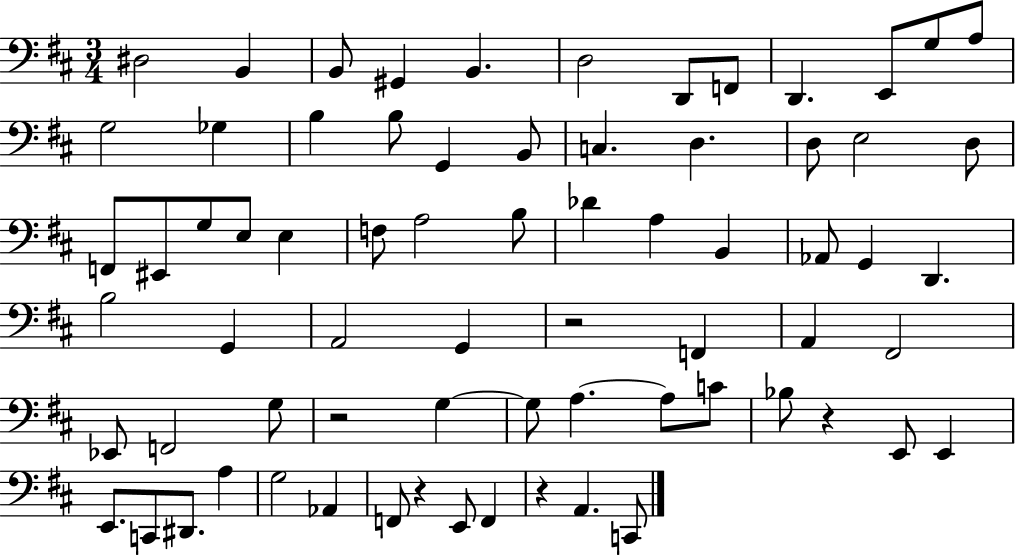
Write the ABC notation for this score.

X:1
T:
M:3/4
L:1/8
K:D clef=bass
^D,4 B,,2 | B,, ^G,,2 B,,3 | D,4 D,, =F,, | D,,3 E,, G, A, |
G,4 _G,2 | B,2 B, G,,2 B,, | =C,3 D,3 | D, E,4 D, |
=F,, ^E,, G, =E, =E,2 | =F, A,4 B, | _D2 A,2 B,,2 | _A,, G,,2 D,,3 |
B,4 G,,2 | A,,4 G,,2 | z4 =F,,2 | A,,2 F,,4 |
_E,, =F,,4 G, | z4 G,2- | G, A,3- A, =C | _B, z2 E,, E,,2 |
E,,3/2 =C,, ^D,,3/2 A,2 | G,4 _A,,2 | =F,, z2 E,, =F,,2 | z2 A,,3 =C,, |]